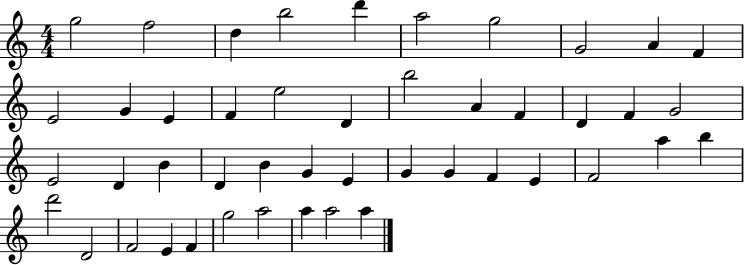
X:1
T:
M:4/4
L:1/8
K:C
g4 f4 | d2 b4 d'2 | a4 g4 | G4 A2 F2 |
E4 G2 E2 | F2 e4 D2 | b4 A2 F2 | D2 F2 G4 |
E4 D2 B2 | D2 B2 G2 E2 | G2 G2 F2 E2 | F4 a2 b2 |
d'4 D4 | F4 E2 F2 | g4 a4 | a2 a4 a2 |]